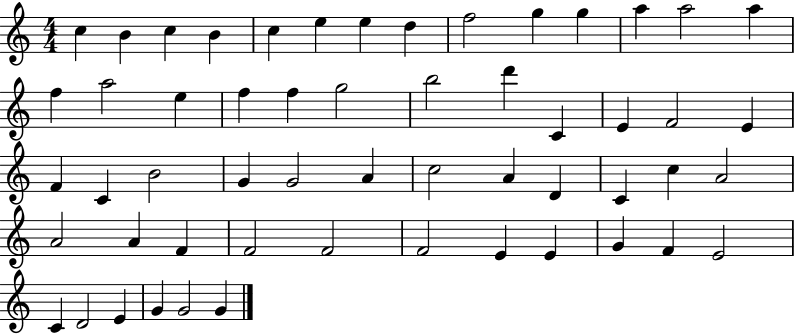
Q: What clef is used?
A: treble